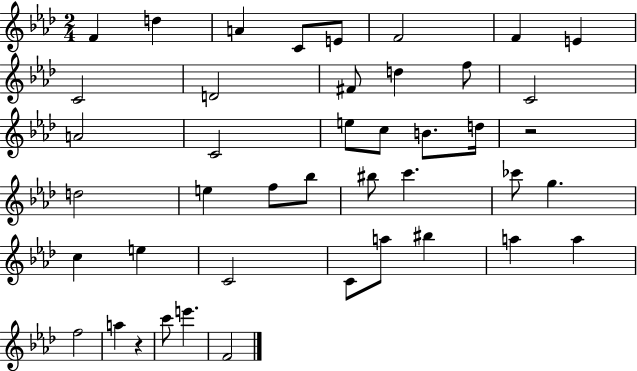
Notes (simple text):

F4/q D5/q A4/q C4/e E4/e F4/h F4/q E4/q C4/h D4/h F#4/e D5/q F5/e C4/h A4/h C4/h E5/e C5/e B4/e. D5/s R/h D5/h E5/q F5/e Bb5/e B#5/e C6/q. Cb6/e G5/q. C5/q E5/q C4/h C4/e A5/e B#5/q A5/q A5/q F5/h A5/q R/q C6/e E6/q. F4/h